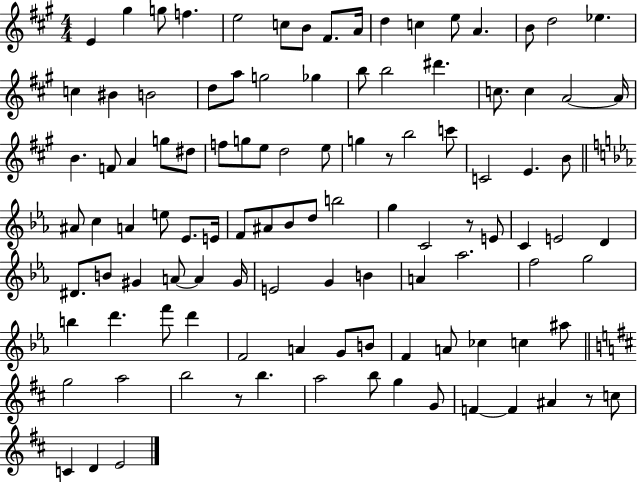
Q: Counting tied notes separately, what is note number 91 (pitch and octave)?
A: A5